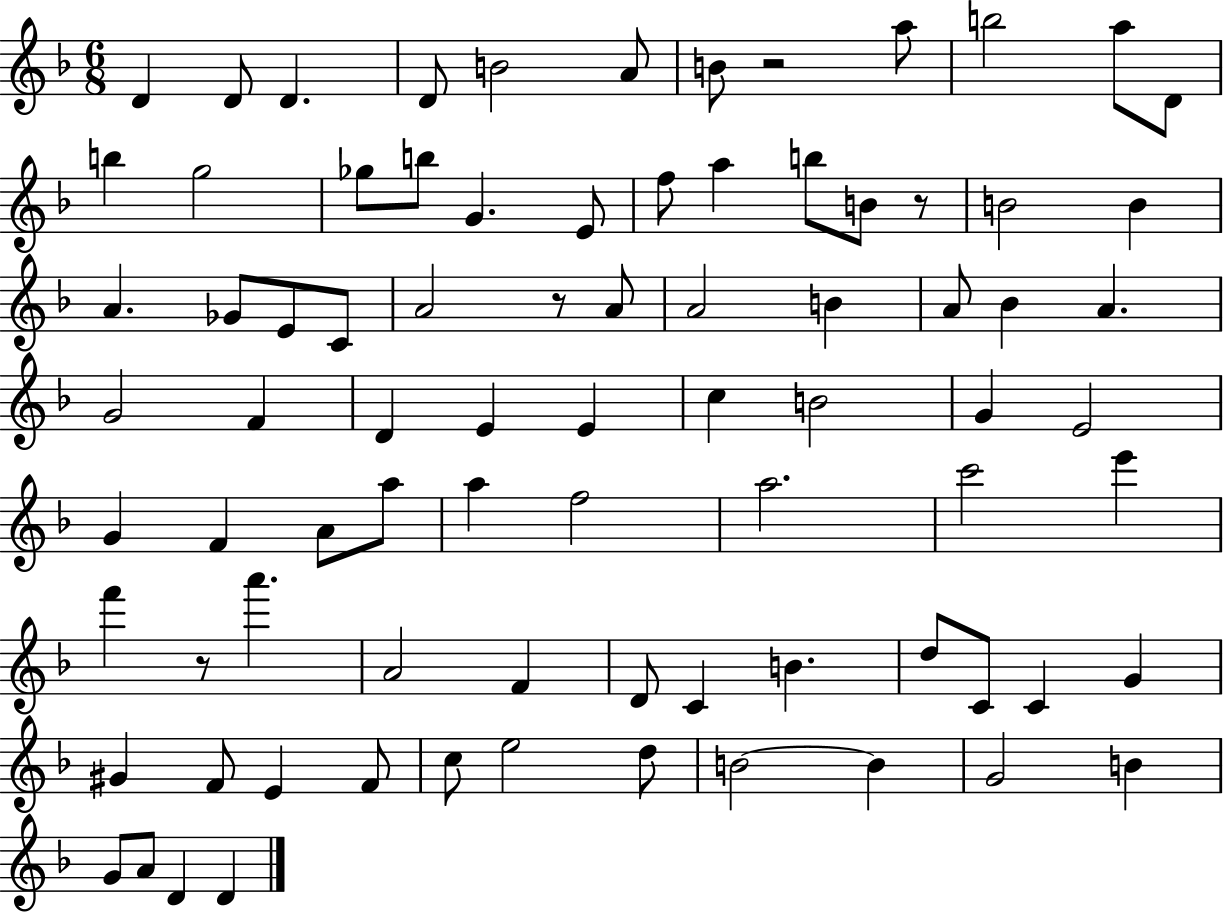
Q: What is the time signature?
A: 6/8